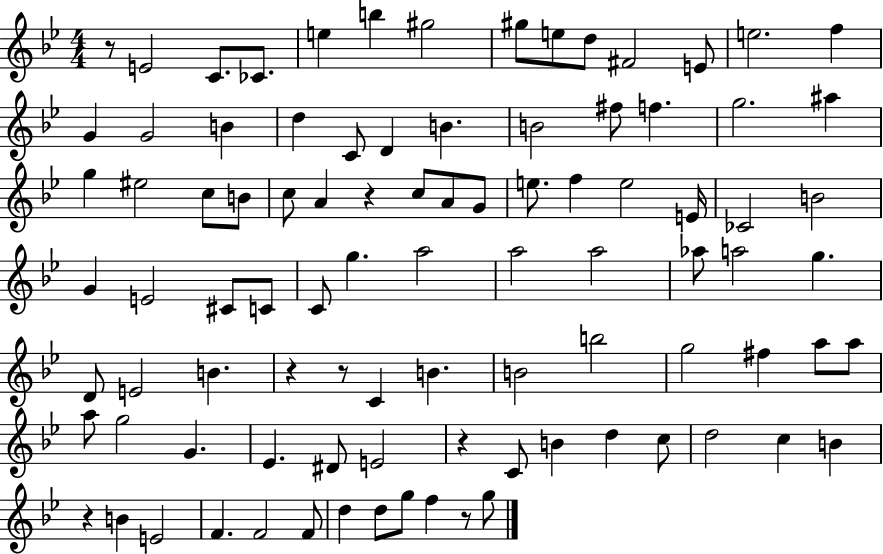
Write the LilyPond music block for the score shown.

{
  \clef treble
  \numericTimeSignature
  \time 4/4
  \key bes \major
  r8 e'2 c'8. ces'8. | e''4 b''4 gis''2 | gis''8 e''8 d''8 fis'2 e'8 | e''2. f''4 | \break g'4 g'2 b'4 | d''4 c'8 d'4 b'4. | b'2 fis''8 f''4. | g''2. ais''4 | \break g''4 eis''2 c''8 b'8 | c''8 a'4 r4 c''8 a'8 g'8 | e''8. f''4 e''2 e'16 | ces'2 b'2 | \break g'4 e'2 cis'8 c'8 | c'8 g''4. a''2 | a''2 a''2 | aes''8 a''2 g''4. | \break d'8 e'2 b'4. | r4 r8 c'4 b'4. | b'2 b''2 | g''2 fis''4 a''8 a''8 | \break a''8 g''2 g'4. | ees'4. dis'8 e'2 | r4 c'8 b'4 d''4 c''8 | d''2 c''4 b'4 | \break r4 b'4 e'2 | f'4. f'2 f'8 | d''4 d''8 g''8 f''4 r8 g''8 | \bar "|."
}